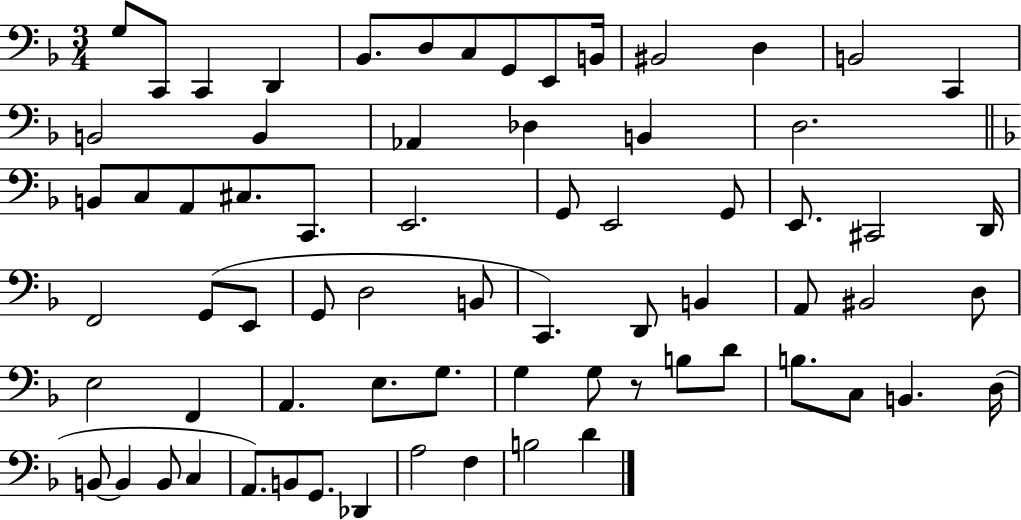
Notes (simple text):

G3/e C2/e C2/q D2/q Bb2/e. D3/e C3/e G2/e E2/e B2/s B#2/h D3/q B2/h C2/q B2/h B2/q Ab2/q Db3/q B2/q D3/h. B2/e C3/e A2/e C#3/e. C2/e. E2/h. G2/e E2/h G2/e E2/e. C#2/h D2/s F2/h G2/e E2/e G2/e D3/h B2/e C2/q. D2/e B2/q A2/e B#2/h D3/e E3/h F2/q A2/q. E3/e. G3/e. G3/q G3/e R/e B3/e D4/e B3/e. C3/e B2/q. D3/s B2/e B2/q B2/e C3/q A2/e. B2/e G2/e. Db2/q A3/h F3/q B3/h D4/q